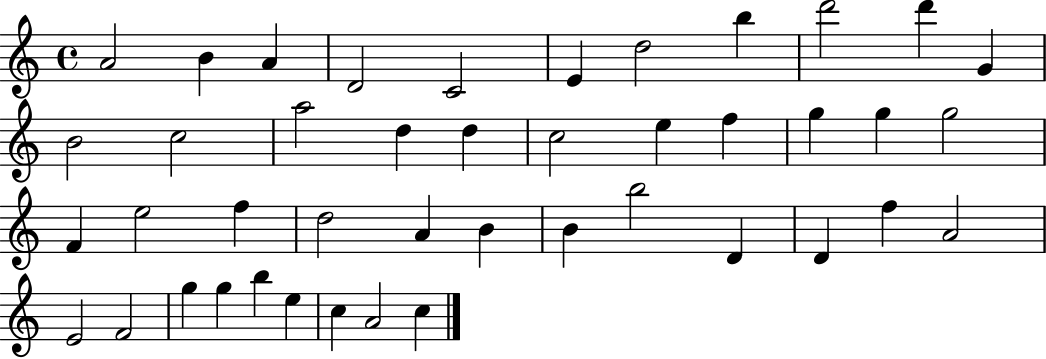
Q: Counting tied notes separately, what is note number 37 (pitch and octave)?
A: G5